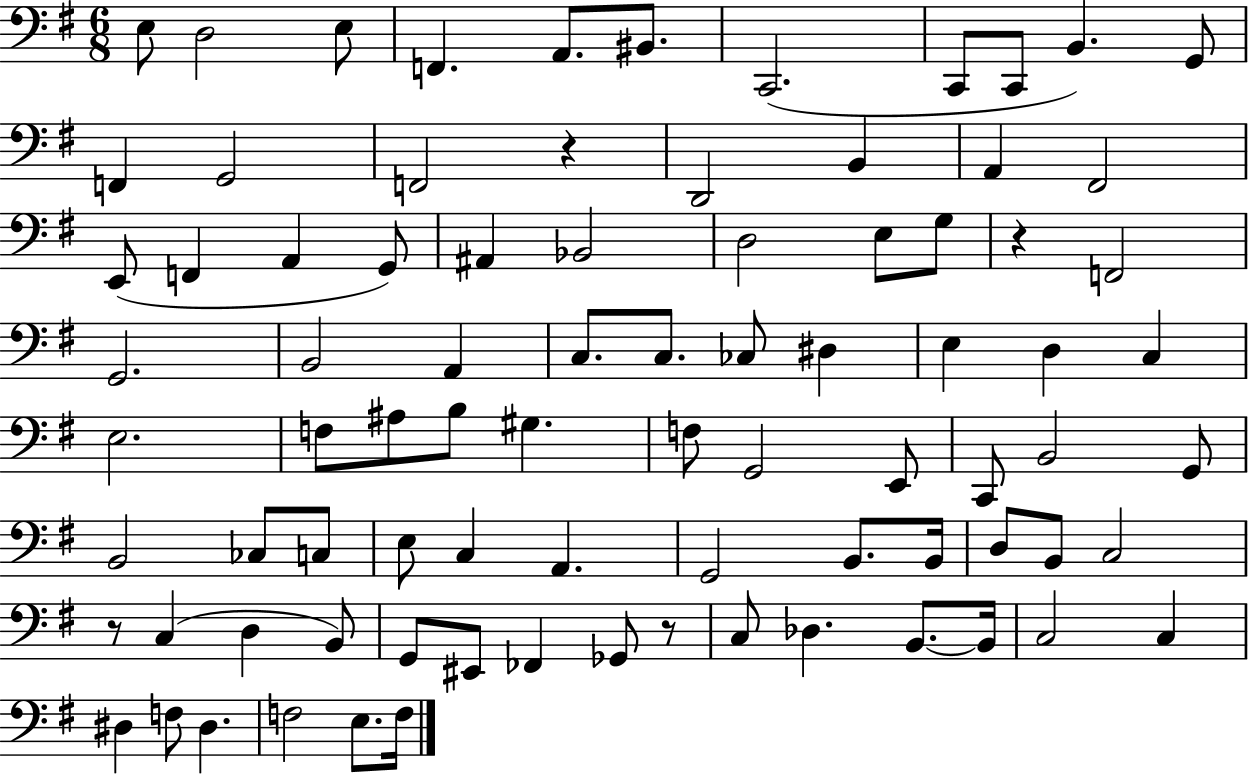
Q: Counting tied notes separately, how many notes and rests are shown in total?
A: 84